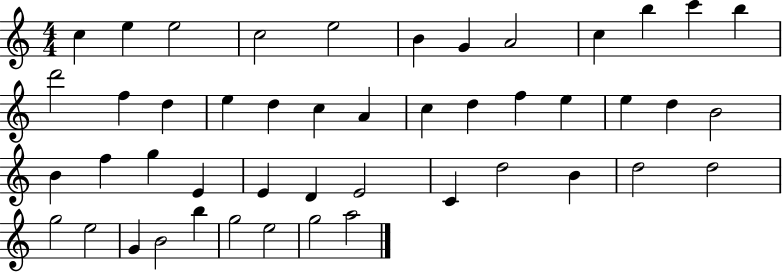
{
  \clef treble
  \numericTimeSignature
  \time 4/4
  \key c \major
  c''4 e''4 e''2 | c''2 e''2 | b'4 g'4 a'2 | c''4 b''4 c'''4 b''4 | \break d'''2 f''4 d''4 | e''4 d''4 c''4 a'4 | c''4 d''4 f''4 e''4 | e''4 d''4 b'2 | \break b'4 f''4 g''4 e'4 | e'4 d'4 e'2 | c'4 d''2 b'4 | d''2 d''2 | \break g''2 e''2 | g'4 b'2 b''4 | g''2 e''2 | g''2 a''2 | \break \bar "|."
}